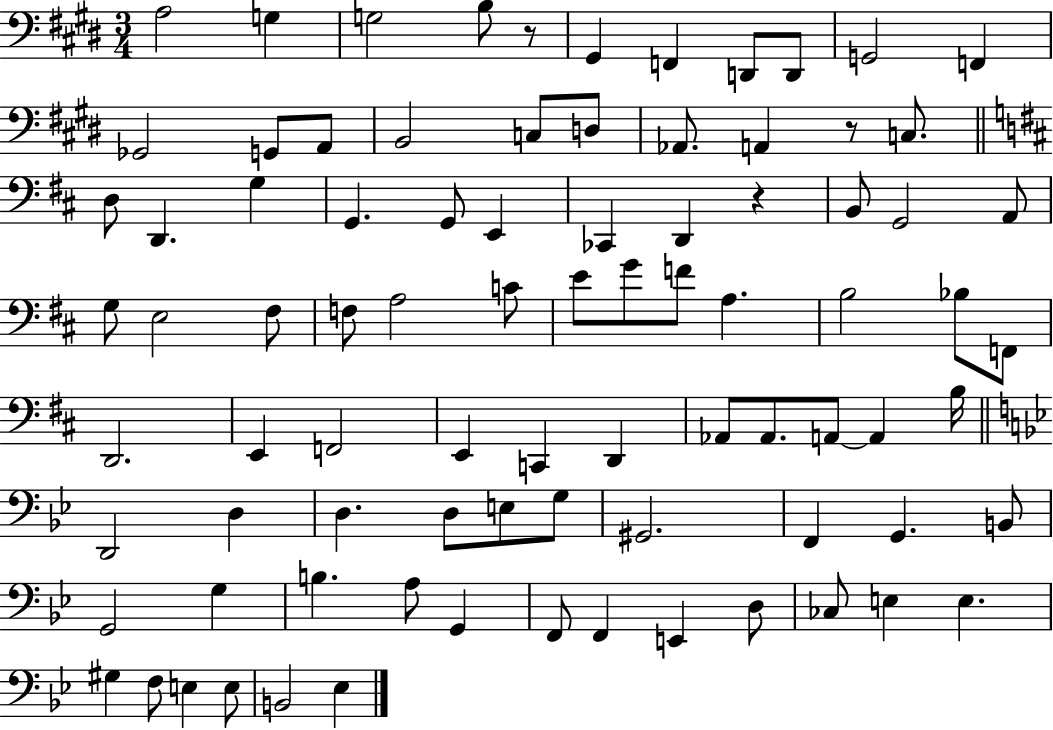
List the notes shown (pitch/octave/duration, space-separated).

A3/h G3/q G3/h B3/e R/e G#2/q F2/q D2/e D2/e G2/h F2/q Gb2/h G2/e A2/e B2/h C3/e D3/e Ab2/e. A2/q R/e C3/e. D3/e D2/q. G3/q G2/q. G2/e E2/q Cb2/q D2/q R/q B2/e G2/h A2/e G3/e E3/h F#3/e F3/e A3/h C4/e E4/e G4/e F4/e A3/q. B3/h Bb3/e F2/e D2/h. E2/q F2/h E2/q C2/q D2/q Ab2/e Ab2/e. A2/e A2/q B3/s D2/h D3/q D3/q. D3/e E3/e G3/e G#2/h. F2/q G2/q. B2/e G2/h G3/q B3/q. A3/e G2/q F2/e F2/q E2/q D3/e Cb3/e E3/q E3/q. G#3/q F3/e E3/q E3/e B2/h Eb3/q